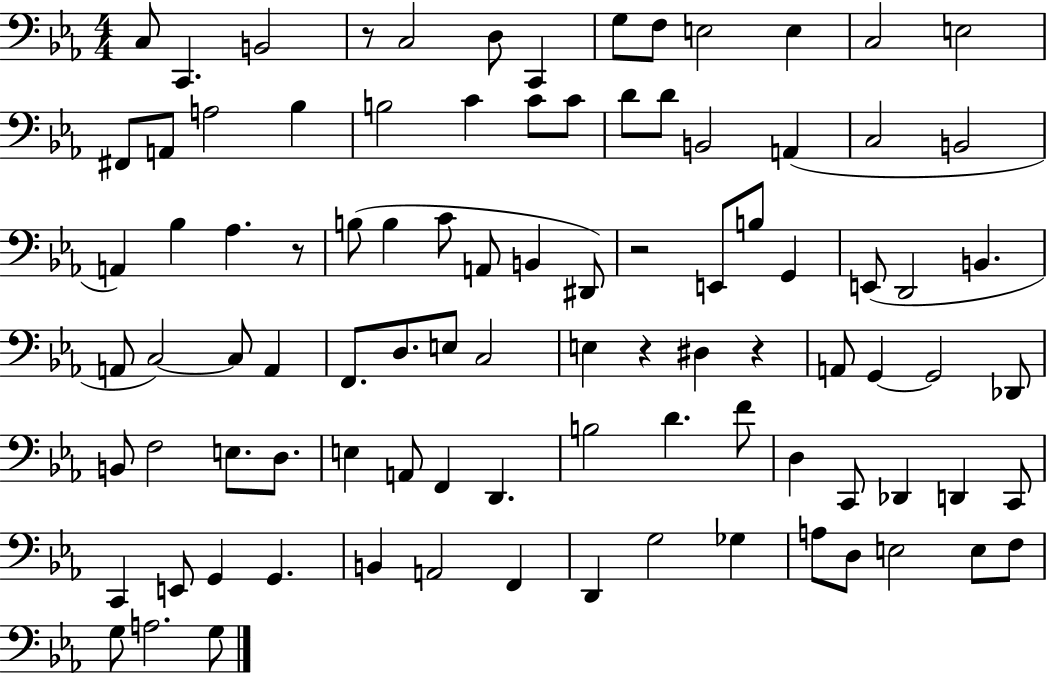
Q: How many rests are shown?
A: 5